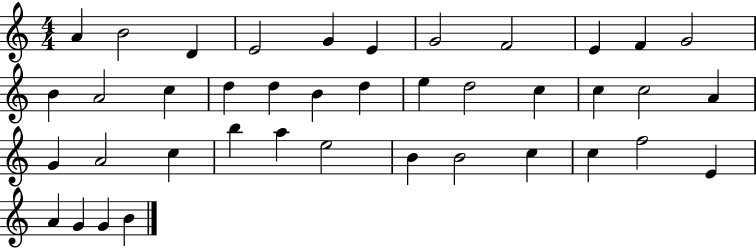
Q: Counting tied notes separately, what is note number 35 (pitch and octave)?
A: F5